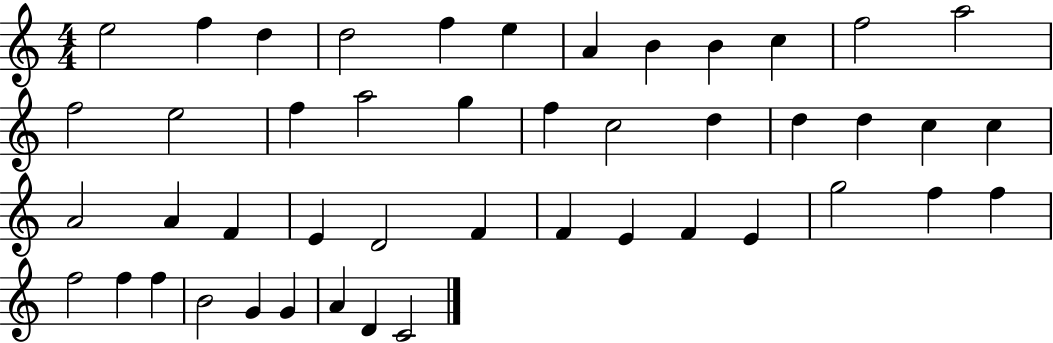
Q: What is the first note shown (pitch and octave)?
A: E5